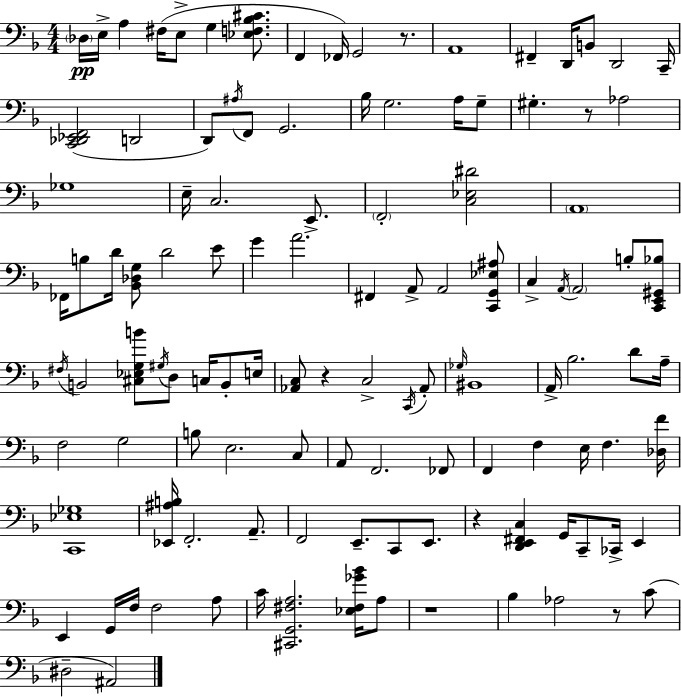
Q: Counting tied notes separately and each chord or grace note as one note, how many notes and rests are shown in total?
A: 116